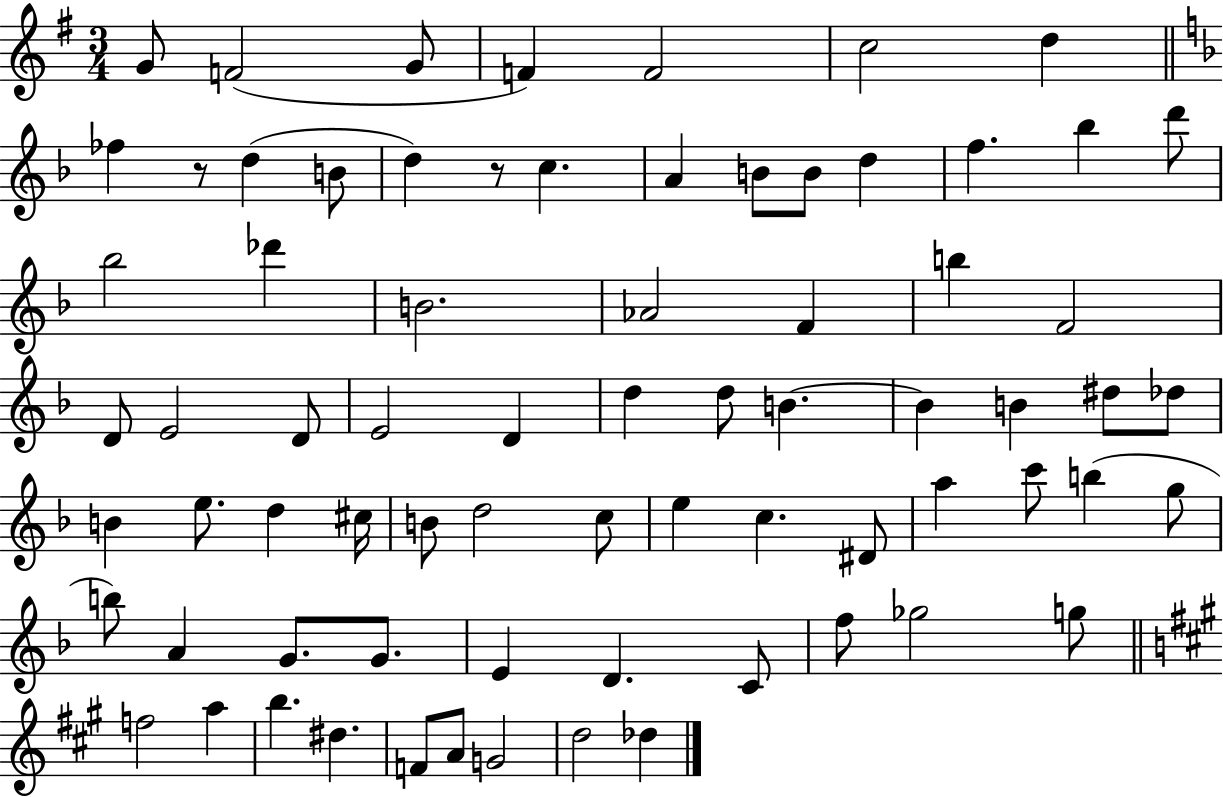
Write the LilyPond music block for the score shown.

{
  \clef treble
  \numericTimeSignature
  \time 3/4
  \key g \major
  g'8 f'2( g'8 | f'4) f'2 | c''2 d''4 | \bar "||" \break \key f \major fes''4 r8 d''4( b'8 | d''4) r8 c''4. | a'4 b'8 b'8 d''4 | f''4. bes''4 d'''8 | \break bes''2 des'''4 | b'2. | aes'2 f'4 | b''4 f'2 | \break d'8 e'2 d'8 | e'2 d'4 | d''4 d''8 b'4.~ | b'4 b'4 dis''8 des''8 | \break b'4 e''8. d''4 cis''16 | b'8 d''2 c''8 | e''4 c''4. dis'8 | a''4 c'''8 b''4( g''8 | \break b''8) a'4 g'8. g'8. | e'4 d'4. c'8 | f''8 ges''2 g''8 | \bar "||" \break \key a \major f''2 a''4 | b''4. dis''4. | f'8 a'8 g'2 | d''2 des''4 | \break \bar "|."
}